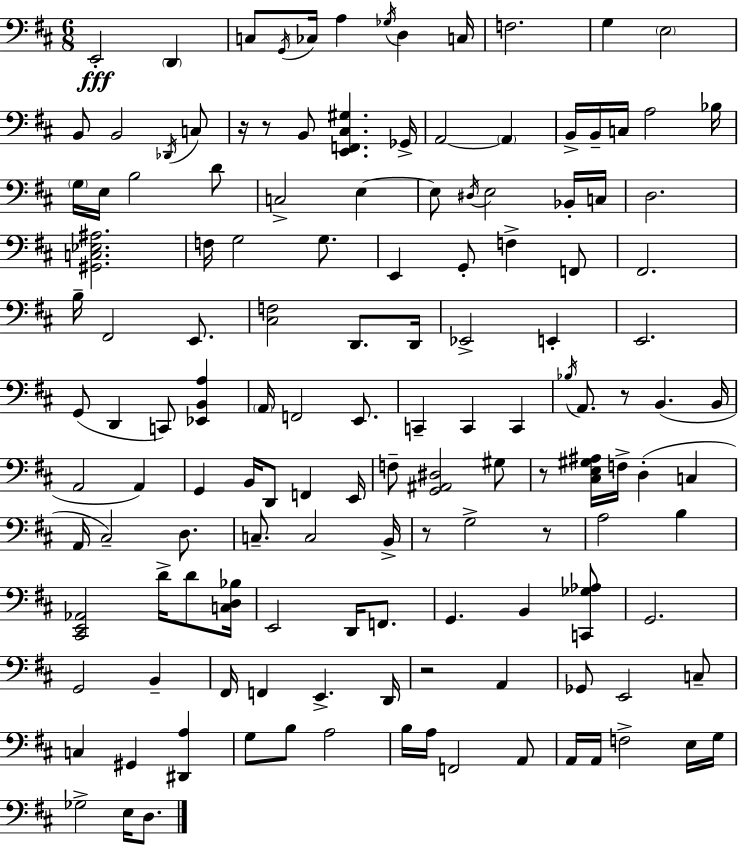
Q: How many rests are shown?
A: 7